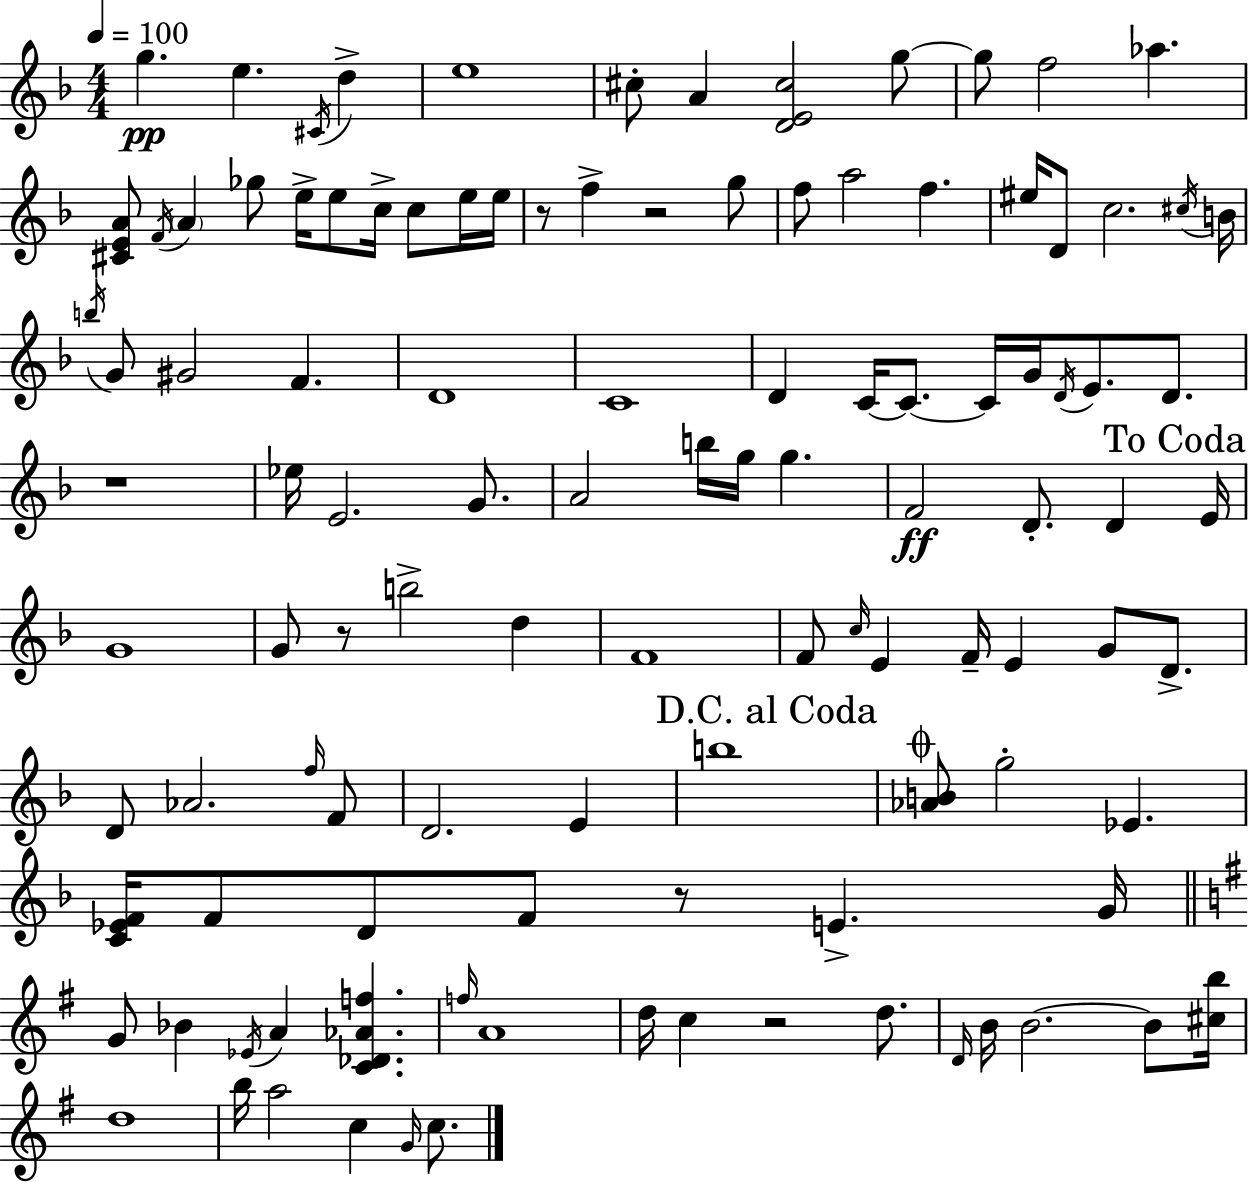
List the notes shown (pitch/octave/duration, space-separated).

G5/q. E5/q. {C#4/s} D5/q E5/w C#5/e A4/q [D4,E4,C#5]/h G5/e G5/e F5/h Ab5/q. [C#4,E4,A4]/e {F4/s} A4/q Gb5/e E5/s E5/e C5/s C5/e E5/s E5/s R/e F5/q R/h G5/e F5/e A5/h F5/q. E#5/s D4/e C5/h. {C#5/s} B4/s {B5/s} G4/e G#4/h F4/q. D4/w C4/w D4/q C4/s C4/e. C4/s G4/s {D4/s} E4/e. D4/e. R/w Eb5/s E4/h. G4/e. A4/h B5/s G5/s G5/q. F4/h D4/e. D4/q E4/s G4/w G4/e R/e B5/h D5/q F4/w F4/e {C5/s} E4/q F4/s E4/q G4/e D4/e. D4/e Ab4/h. {F5/s} F4/e D4/h. E4/q B5/w [Ab4,B4]/e G5/h Eb4/q. [C4,Eb4,F4]/s F4/e D4/e F4/e R/e E4/q. G4/s G4/e Bb4/q {Eb4/s} A4/q [C4,Db4,Ab4,F5]/q. {F5/s} A4/w D5/s C5/q R/h D5/e. {D4/s} B4/s B4/h. B4/e [C#5,B5]/s D5/w B5/s A5/h C5/q {G4/s} C5/e.